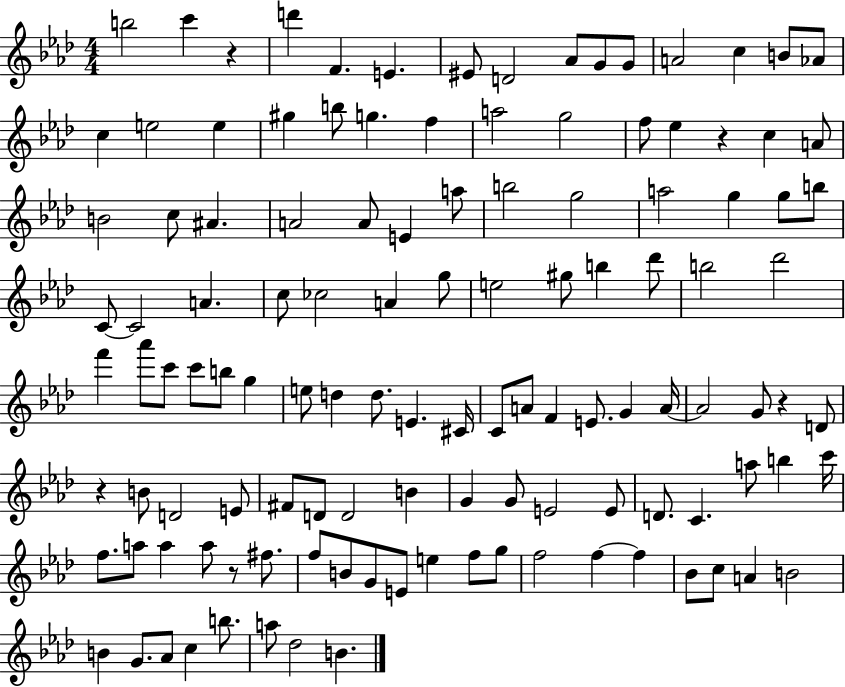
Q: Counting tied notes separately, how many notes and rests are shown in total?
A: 121